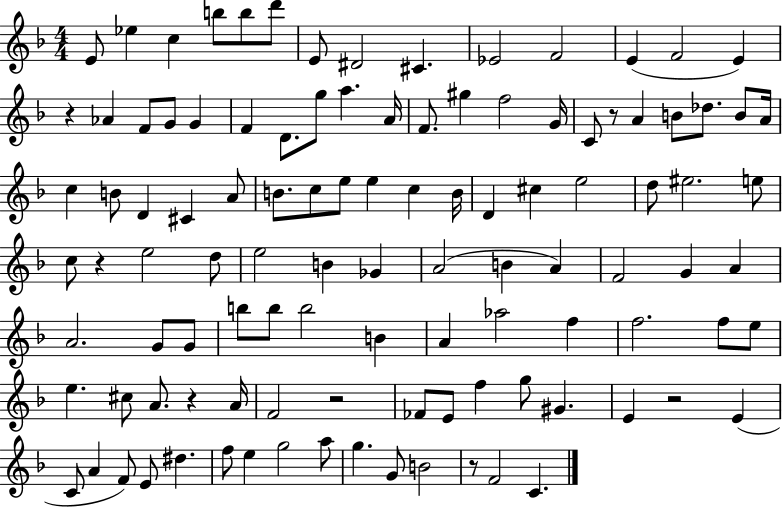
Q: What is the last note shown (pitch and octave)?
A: C4